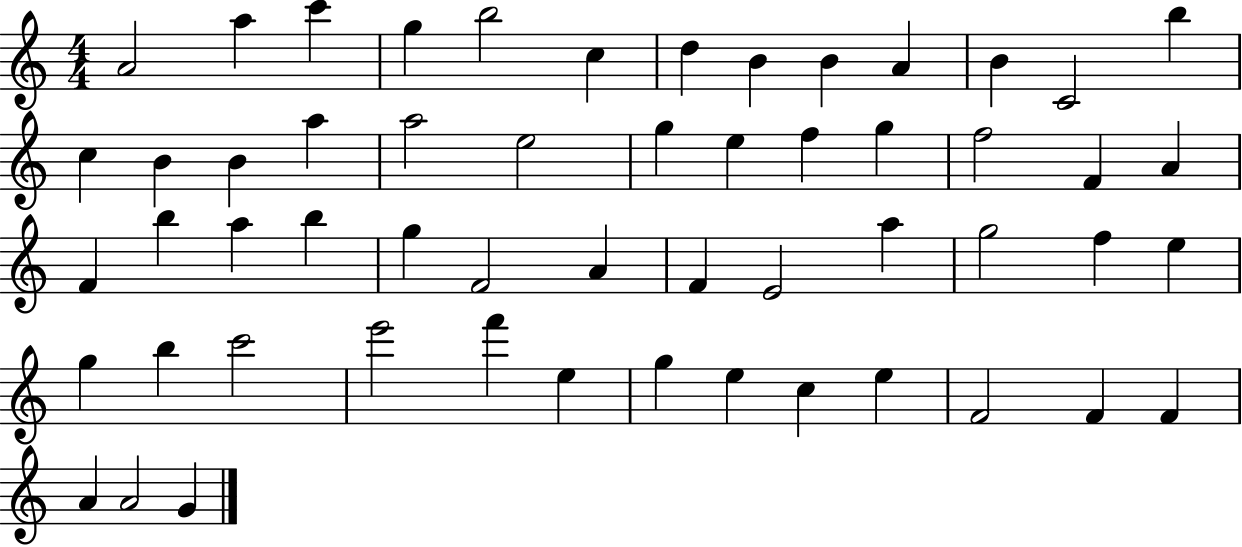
X:1
T:
M:4/4
L:1/8
K:C
A4 a2 c'2 | g2 b4 c2 | d2 B2 B2 A2 | B2 C4 b2 |
c2 B2 B2 a2 | a4 e4 | g2 e2 f2 g2 | f4 F2 A2 |
F2 b2 a2 b2 | g2 F4 A2 | F2 E4 a2 | g4 f2 e2 |
g2 b2 c'4 | e'4 f'2 e2 | g2 e2 c2 e2 | F4 F2 F2 |
A2 A4 G2 |]